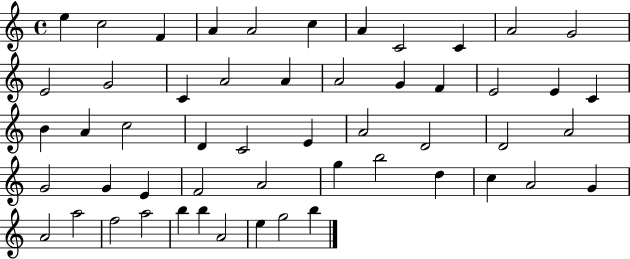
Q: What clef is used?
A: treble